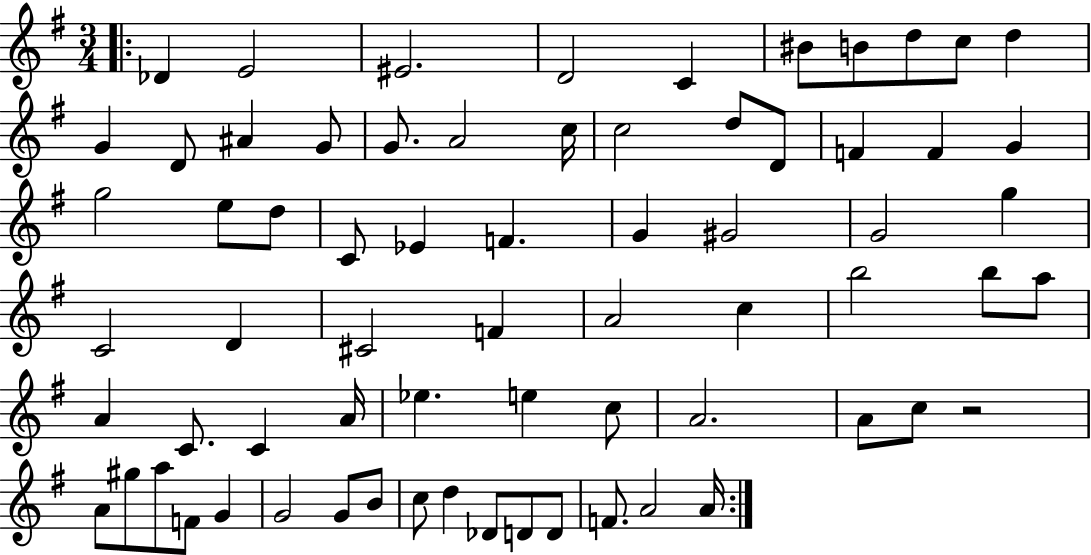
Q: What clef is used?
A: treble